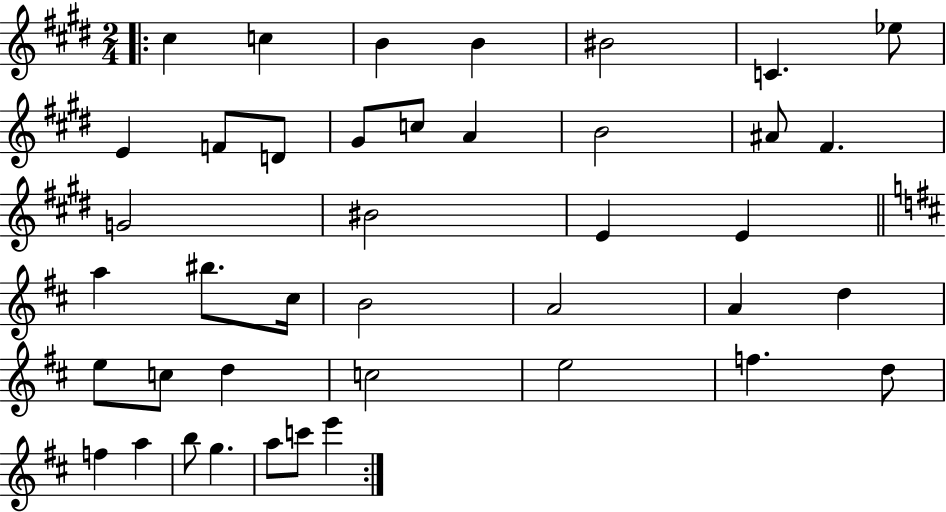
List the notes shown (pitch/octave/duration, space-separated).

C#5/q C5/q B4/q B4/q B#4/h C4/q. Eb5/e E4/q F4/e D4/e G#4/e C5/e A4/q B4/h A#4/e F#4/q. G4/h B#4/h E4/q E4/q A5/q B#5/e. C#5/s B4/h A4/h A4/q D5/q E5/e C5/e D5/q C5/h E5/h F5/q. D5/e F5/q A5/q B5/e G5/q. A5/e C6/e E6/q